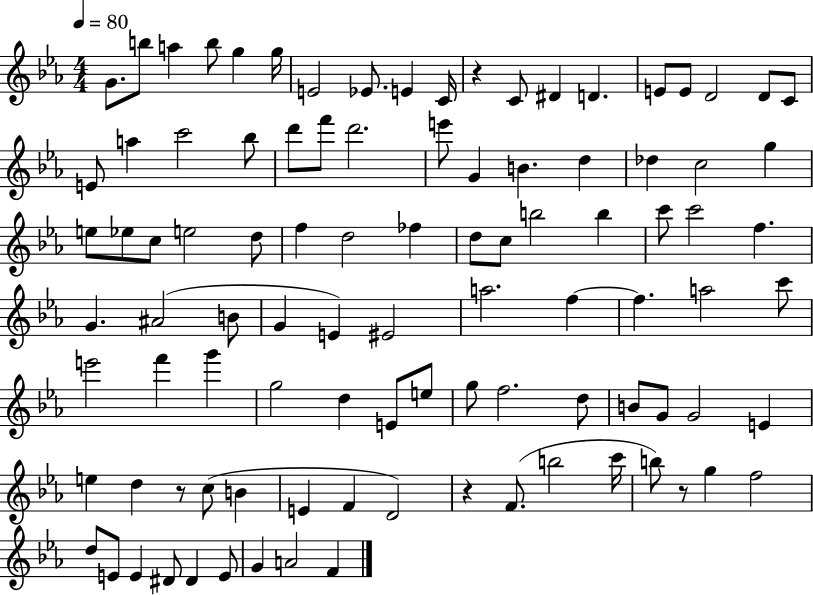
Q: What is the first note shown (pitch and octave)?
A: G4